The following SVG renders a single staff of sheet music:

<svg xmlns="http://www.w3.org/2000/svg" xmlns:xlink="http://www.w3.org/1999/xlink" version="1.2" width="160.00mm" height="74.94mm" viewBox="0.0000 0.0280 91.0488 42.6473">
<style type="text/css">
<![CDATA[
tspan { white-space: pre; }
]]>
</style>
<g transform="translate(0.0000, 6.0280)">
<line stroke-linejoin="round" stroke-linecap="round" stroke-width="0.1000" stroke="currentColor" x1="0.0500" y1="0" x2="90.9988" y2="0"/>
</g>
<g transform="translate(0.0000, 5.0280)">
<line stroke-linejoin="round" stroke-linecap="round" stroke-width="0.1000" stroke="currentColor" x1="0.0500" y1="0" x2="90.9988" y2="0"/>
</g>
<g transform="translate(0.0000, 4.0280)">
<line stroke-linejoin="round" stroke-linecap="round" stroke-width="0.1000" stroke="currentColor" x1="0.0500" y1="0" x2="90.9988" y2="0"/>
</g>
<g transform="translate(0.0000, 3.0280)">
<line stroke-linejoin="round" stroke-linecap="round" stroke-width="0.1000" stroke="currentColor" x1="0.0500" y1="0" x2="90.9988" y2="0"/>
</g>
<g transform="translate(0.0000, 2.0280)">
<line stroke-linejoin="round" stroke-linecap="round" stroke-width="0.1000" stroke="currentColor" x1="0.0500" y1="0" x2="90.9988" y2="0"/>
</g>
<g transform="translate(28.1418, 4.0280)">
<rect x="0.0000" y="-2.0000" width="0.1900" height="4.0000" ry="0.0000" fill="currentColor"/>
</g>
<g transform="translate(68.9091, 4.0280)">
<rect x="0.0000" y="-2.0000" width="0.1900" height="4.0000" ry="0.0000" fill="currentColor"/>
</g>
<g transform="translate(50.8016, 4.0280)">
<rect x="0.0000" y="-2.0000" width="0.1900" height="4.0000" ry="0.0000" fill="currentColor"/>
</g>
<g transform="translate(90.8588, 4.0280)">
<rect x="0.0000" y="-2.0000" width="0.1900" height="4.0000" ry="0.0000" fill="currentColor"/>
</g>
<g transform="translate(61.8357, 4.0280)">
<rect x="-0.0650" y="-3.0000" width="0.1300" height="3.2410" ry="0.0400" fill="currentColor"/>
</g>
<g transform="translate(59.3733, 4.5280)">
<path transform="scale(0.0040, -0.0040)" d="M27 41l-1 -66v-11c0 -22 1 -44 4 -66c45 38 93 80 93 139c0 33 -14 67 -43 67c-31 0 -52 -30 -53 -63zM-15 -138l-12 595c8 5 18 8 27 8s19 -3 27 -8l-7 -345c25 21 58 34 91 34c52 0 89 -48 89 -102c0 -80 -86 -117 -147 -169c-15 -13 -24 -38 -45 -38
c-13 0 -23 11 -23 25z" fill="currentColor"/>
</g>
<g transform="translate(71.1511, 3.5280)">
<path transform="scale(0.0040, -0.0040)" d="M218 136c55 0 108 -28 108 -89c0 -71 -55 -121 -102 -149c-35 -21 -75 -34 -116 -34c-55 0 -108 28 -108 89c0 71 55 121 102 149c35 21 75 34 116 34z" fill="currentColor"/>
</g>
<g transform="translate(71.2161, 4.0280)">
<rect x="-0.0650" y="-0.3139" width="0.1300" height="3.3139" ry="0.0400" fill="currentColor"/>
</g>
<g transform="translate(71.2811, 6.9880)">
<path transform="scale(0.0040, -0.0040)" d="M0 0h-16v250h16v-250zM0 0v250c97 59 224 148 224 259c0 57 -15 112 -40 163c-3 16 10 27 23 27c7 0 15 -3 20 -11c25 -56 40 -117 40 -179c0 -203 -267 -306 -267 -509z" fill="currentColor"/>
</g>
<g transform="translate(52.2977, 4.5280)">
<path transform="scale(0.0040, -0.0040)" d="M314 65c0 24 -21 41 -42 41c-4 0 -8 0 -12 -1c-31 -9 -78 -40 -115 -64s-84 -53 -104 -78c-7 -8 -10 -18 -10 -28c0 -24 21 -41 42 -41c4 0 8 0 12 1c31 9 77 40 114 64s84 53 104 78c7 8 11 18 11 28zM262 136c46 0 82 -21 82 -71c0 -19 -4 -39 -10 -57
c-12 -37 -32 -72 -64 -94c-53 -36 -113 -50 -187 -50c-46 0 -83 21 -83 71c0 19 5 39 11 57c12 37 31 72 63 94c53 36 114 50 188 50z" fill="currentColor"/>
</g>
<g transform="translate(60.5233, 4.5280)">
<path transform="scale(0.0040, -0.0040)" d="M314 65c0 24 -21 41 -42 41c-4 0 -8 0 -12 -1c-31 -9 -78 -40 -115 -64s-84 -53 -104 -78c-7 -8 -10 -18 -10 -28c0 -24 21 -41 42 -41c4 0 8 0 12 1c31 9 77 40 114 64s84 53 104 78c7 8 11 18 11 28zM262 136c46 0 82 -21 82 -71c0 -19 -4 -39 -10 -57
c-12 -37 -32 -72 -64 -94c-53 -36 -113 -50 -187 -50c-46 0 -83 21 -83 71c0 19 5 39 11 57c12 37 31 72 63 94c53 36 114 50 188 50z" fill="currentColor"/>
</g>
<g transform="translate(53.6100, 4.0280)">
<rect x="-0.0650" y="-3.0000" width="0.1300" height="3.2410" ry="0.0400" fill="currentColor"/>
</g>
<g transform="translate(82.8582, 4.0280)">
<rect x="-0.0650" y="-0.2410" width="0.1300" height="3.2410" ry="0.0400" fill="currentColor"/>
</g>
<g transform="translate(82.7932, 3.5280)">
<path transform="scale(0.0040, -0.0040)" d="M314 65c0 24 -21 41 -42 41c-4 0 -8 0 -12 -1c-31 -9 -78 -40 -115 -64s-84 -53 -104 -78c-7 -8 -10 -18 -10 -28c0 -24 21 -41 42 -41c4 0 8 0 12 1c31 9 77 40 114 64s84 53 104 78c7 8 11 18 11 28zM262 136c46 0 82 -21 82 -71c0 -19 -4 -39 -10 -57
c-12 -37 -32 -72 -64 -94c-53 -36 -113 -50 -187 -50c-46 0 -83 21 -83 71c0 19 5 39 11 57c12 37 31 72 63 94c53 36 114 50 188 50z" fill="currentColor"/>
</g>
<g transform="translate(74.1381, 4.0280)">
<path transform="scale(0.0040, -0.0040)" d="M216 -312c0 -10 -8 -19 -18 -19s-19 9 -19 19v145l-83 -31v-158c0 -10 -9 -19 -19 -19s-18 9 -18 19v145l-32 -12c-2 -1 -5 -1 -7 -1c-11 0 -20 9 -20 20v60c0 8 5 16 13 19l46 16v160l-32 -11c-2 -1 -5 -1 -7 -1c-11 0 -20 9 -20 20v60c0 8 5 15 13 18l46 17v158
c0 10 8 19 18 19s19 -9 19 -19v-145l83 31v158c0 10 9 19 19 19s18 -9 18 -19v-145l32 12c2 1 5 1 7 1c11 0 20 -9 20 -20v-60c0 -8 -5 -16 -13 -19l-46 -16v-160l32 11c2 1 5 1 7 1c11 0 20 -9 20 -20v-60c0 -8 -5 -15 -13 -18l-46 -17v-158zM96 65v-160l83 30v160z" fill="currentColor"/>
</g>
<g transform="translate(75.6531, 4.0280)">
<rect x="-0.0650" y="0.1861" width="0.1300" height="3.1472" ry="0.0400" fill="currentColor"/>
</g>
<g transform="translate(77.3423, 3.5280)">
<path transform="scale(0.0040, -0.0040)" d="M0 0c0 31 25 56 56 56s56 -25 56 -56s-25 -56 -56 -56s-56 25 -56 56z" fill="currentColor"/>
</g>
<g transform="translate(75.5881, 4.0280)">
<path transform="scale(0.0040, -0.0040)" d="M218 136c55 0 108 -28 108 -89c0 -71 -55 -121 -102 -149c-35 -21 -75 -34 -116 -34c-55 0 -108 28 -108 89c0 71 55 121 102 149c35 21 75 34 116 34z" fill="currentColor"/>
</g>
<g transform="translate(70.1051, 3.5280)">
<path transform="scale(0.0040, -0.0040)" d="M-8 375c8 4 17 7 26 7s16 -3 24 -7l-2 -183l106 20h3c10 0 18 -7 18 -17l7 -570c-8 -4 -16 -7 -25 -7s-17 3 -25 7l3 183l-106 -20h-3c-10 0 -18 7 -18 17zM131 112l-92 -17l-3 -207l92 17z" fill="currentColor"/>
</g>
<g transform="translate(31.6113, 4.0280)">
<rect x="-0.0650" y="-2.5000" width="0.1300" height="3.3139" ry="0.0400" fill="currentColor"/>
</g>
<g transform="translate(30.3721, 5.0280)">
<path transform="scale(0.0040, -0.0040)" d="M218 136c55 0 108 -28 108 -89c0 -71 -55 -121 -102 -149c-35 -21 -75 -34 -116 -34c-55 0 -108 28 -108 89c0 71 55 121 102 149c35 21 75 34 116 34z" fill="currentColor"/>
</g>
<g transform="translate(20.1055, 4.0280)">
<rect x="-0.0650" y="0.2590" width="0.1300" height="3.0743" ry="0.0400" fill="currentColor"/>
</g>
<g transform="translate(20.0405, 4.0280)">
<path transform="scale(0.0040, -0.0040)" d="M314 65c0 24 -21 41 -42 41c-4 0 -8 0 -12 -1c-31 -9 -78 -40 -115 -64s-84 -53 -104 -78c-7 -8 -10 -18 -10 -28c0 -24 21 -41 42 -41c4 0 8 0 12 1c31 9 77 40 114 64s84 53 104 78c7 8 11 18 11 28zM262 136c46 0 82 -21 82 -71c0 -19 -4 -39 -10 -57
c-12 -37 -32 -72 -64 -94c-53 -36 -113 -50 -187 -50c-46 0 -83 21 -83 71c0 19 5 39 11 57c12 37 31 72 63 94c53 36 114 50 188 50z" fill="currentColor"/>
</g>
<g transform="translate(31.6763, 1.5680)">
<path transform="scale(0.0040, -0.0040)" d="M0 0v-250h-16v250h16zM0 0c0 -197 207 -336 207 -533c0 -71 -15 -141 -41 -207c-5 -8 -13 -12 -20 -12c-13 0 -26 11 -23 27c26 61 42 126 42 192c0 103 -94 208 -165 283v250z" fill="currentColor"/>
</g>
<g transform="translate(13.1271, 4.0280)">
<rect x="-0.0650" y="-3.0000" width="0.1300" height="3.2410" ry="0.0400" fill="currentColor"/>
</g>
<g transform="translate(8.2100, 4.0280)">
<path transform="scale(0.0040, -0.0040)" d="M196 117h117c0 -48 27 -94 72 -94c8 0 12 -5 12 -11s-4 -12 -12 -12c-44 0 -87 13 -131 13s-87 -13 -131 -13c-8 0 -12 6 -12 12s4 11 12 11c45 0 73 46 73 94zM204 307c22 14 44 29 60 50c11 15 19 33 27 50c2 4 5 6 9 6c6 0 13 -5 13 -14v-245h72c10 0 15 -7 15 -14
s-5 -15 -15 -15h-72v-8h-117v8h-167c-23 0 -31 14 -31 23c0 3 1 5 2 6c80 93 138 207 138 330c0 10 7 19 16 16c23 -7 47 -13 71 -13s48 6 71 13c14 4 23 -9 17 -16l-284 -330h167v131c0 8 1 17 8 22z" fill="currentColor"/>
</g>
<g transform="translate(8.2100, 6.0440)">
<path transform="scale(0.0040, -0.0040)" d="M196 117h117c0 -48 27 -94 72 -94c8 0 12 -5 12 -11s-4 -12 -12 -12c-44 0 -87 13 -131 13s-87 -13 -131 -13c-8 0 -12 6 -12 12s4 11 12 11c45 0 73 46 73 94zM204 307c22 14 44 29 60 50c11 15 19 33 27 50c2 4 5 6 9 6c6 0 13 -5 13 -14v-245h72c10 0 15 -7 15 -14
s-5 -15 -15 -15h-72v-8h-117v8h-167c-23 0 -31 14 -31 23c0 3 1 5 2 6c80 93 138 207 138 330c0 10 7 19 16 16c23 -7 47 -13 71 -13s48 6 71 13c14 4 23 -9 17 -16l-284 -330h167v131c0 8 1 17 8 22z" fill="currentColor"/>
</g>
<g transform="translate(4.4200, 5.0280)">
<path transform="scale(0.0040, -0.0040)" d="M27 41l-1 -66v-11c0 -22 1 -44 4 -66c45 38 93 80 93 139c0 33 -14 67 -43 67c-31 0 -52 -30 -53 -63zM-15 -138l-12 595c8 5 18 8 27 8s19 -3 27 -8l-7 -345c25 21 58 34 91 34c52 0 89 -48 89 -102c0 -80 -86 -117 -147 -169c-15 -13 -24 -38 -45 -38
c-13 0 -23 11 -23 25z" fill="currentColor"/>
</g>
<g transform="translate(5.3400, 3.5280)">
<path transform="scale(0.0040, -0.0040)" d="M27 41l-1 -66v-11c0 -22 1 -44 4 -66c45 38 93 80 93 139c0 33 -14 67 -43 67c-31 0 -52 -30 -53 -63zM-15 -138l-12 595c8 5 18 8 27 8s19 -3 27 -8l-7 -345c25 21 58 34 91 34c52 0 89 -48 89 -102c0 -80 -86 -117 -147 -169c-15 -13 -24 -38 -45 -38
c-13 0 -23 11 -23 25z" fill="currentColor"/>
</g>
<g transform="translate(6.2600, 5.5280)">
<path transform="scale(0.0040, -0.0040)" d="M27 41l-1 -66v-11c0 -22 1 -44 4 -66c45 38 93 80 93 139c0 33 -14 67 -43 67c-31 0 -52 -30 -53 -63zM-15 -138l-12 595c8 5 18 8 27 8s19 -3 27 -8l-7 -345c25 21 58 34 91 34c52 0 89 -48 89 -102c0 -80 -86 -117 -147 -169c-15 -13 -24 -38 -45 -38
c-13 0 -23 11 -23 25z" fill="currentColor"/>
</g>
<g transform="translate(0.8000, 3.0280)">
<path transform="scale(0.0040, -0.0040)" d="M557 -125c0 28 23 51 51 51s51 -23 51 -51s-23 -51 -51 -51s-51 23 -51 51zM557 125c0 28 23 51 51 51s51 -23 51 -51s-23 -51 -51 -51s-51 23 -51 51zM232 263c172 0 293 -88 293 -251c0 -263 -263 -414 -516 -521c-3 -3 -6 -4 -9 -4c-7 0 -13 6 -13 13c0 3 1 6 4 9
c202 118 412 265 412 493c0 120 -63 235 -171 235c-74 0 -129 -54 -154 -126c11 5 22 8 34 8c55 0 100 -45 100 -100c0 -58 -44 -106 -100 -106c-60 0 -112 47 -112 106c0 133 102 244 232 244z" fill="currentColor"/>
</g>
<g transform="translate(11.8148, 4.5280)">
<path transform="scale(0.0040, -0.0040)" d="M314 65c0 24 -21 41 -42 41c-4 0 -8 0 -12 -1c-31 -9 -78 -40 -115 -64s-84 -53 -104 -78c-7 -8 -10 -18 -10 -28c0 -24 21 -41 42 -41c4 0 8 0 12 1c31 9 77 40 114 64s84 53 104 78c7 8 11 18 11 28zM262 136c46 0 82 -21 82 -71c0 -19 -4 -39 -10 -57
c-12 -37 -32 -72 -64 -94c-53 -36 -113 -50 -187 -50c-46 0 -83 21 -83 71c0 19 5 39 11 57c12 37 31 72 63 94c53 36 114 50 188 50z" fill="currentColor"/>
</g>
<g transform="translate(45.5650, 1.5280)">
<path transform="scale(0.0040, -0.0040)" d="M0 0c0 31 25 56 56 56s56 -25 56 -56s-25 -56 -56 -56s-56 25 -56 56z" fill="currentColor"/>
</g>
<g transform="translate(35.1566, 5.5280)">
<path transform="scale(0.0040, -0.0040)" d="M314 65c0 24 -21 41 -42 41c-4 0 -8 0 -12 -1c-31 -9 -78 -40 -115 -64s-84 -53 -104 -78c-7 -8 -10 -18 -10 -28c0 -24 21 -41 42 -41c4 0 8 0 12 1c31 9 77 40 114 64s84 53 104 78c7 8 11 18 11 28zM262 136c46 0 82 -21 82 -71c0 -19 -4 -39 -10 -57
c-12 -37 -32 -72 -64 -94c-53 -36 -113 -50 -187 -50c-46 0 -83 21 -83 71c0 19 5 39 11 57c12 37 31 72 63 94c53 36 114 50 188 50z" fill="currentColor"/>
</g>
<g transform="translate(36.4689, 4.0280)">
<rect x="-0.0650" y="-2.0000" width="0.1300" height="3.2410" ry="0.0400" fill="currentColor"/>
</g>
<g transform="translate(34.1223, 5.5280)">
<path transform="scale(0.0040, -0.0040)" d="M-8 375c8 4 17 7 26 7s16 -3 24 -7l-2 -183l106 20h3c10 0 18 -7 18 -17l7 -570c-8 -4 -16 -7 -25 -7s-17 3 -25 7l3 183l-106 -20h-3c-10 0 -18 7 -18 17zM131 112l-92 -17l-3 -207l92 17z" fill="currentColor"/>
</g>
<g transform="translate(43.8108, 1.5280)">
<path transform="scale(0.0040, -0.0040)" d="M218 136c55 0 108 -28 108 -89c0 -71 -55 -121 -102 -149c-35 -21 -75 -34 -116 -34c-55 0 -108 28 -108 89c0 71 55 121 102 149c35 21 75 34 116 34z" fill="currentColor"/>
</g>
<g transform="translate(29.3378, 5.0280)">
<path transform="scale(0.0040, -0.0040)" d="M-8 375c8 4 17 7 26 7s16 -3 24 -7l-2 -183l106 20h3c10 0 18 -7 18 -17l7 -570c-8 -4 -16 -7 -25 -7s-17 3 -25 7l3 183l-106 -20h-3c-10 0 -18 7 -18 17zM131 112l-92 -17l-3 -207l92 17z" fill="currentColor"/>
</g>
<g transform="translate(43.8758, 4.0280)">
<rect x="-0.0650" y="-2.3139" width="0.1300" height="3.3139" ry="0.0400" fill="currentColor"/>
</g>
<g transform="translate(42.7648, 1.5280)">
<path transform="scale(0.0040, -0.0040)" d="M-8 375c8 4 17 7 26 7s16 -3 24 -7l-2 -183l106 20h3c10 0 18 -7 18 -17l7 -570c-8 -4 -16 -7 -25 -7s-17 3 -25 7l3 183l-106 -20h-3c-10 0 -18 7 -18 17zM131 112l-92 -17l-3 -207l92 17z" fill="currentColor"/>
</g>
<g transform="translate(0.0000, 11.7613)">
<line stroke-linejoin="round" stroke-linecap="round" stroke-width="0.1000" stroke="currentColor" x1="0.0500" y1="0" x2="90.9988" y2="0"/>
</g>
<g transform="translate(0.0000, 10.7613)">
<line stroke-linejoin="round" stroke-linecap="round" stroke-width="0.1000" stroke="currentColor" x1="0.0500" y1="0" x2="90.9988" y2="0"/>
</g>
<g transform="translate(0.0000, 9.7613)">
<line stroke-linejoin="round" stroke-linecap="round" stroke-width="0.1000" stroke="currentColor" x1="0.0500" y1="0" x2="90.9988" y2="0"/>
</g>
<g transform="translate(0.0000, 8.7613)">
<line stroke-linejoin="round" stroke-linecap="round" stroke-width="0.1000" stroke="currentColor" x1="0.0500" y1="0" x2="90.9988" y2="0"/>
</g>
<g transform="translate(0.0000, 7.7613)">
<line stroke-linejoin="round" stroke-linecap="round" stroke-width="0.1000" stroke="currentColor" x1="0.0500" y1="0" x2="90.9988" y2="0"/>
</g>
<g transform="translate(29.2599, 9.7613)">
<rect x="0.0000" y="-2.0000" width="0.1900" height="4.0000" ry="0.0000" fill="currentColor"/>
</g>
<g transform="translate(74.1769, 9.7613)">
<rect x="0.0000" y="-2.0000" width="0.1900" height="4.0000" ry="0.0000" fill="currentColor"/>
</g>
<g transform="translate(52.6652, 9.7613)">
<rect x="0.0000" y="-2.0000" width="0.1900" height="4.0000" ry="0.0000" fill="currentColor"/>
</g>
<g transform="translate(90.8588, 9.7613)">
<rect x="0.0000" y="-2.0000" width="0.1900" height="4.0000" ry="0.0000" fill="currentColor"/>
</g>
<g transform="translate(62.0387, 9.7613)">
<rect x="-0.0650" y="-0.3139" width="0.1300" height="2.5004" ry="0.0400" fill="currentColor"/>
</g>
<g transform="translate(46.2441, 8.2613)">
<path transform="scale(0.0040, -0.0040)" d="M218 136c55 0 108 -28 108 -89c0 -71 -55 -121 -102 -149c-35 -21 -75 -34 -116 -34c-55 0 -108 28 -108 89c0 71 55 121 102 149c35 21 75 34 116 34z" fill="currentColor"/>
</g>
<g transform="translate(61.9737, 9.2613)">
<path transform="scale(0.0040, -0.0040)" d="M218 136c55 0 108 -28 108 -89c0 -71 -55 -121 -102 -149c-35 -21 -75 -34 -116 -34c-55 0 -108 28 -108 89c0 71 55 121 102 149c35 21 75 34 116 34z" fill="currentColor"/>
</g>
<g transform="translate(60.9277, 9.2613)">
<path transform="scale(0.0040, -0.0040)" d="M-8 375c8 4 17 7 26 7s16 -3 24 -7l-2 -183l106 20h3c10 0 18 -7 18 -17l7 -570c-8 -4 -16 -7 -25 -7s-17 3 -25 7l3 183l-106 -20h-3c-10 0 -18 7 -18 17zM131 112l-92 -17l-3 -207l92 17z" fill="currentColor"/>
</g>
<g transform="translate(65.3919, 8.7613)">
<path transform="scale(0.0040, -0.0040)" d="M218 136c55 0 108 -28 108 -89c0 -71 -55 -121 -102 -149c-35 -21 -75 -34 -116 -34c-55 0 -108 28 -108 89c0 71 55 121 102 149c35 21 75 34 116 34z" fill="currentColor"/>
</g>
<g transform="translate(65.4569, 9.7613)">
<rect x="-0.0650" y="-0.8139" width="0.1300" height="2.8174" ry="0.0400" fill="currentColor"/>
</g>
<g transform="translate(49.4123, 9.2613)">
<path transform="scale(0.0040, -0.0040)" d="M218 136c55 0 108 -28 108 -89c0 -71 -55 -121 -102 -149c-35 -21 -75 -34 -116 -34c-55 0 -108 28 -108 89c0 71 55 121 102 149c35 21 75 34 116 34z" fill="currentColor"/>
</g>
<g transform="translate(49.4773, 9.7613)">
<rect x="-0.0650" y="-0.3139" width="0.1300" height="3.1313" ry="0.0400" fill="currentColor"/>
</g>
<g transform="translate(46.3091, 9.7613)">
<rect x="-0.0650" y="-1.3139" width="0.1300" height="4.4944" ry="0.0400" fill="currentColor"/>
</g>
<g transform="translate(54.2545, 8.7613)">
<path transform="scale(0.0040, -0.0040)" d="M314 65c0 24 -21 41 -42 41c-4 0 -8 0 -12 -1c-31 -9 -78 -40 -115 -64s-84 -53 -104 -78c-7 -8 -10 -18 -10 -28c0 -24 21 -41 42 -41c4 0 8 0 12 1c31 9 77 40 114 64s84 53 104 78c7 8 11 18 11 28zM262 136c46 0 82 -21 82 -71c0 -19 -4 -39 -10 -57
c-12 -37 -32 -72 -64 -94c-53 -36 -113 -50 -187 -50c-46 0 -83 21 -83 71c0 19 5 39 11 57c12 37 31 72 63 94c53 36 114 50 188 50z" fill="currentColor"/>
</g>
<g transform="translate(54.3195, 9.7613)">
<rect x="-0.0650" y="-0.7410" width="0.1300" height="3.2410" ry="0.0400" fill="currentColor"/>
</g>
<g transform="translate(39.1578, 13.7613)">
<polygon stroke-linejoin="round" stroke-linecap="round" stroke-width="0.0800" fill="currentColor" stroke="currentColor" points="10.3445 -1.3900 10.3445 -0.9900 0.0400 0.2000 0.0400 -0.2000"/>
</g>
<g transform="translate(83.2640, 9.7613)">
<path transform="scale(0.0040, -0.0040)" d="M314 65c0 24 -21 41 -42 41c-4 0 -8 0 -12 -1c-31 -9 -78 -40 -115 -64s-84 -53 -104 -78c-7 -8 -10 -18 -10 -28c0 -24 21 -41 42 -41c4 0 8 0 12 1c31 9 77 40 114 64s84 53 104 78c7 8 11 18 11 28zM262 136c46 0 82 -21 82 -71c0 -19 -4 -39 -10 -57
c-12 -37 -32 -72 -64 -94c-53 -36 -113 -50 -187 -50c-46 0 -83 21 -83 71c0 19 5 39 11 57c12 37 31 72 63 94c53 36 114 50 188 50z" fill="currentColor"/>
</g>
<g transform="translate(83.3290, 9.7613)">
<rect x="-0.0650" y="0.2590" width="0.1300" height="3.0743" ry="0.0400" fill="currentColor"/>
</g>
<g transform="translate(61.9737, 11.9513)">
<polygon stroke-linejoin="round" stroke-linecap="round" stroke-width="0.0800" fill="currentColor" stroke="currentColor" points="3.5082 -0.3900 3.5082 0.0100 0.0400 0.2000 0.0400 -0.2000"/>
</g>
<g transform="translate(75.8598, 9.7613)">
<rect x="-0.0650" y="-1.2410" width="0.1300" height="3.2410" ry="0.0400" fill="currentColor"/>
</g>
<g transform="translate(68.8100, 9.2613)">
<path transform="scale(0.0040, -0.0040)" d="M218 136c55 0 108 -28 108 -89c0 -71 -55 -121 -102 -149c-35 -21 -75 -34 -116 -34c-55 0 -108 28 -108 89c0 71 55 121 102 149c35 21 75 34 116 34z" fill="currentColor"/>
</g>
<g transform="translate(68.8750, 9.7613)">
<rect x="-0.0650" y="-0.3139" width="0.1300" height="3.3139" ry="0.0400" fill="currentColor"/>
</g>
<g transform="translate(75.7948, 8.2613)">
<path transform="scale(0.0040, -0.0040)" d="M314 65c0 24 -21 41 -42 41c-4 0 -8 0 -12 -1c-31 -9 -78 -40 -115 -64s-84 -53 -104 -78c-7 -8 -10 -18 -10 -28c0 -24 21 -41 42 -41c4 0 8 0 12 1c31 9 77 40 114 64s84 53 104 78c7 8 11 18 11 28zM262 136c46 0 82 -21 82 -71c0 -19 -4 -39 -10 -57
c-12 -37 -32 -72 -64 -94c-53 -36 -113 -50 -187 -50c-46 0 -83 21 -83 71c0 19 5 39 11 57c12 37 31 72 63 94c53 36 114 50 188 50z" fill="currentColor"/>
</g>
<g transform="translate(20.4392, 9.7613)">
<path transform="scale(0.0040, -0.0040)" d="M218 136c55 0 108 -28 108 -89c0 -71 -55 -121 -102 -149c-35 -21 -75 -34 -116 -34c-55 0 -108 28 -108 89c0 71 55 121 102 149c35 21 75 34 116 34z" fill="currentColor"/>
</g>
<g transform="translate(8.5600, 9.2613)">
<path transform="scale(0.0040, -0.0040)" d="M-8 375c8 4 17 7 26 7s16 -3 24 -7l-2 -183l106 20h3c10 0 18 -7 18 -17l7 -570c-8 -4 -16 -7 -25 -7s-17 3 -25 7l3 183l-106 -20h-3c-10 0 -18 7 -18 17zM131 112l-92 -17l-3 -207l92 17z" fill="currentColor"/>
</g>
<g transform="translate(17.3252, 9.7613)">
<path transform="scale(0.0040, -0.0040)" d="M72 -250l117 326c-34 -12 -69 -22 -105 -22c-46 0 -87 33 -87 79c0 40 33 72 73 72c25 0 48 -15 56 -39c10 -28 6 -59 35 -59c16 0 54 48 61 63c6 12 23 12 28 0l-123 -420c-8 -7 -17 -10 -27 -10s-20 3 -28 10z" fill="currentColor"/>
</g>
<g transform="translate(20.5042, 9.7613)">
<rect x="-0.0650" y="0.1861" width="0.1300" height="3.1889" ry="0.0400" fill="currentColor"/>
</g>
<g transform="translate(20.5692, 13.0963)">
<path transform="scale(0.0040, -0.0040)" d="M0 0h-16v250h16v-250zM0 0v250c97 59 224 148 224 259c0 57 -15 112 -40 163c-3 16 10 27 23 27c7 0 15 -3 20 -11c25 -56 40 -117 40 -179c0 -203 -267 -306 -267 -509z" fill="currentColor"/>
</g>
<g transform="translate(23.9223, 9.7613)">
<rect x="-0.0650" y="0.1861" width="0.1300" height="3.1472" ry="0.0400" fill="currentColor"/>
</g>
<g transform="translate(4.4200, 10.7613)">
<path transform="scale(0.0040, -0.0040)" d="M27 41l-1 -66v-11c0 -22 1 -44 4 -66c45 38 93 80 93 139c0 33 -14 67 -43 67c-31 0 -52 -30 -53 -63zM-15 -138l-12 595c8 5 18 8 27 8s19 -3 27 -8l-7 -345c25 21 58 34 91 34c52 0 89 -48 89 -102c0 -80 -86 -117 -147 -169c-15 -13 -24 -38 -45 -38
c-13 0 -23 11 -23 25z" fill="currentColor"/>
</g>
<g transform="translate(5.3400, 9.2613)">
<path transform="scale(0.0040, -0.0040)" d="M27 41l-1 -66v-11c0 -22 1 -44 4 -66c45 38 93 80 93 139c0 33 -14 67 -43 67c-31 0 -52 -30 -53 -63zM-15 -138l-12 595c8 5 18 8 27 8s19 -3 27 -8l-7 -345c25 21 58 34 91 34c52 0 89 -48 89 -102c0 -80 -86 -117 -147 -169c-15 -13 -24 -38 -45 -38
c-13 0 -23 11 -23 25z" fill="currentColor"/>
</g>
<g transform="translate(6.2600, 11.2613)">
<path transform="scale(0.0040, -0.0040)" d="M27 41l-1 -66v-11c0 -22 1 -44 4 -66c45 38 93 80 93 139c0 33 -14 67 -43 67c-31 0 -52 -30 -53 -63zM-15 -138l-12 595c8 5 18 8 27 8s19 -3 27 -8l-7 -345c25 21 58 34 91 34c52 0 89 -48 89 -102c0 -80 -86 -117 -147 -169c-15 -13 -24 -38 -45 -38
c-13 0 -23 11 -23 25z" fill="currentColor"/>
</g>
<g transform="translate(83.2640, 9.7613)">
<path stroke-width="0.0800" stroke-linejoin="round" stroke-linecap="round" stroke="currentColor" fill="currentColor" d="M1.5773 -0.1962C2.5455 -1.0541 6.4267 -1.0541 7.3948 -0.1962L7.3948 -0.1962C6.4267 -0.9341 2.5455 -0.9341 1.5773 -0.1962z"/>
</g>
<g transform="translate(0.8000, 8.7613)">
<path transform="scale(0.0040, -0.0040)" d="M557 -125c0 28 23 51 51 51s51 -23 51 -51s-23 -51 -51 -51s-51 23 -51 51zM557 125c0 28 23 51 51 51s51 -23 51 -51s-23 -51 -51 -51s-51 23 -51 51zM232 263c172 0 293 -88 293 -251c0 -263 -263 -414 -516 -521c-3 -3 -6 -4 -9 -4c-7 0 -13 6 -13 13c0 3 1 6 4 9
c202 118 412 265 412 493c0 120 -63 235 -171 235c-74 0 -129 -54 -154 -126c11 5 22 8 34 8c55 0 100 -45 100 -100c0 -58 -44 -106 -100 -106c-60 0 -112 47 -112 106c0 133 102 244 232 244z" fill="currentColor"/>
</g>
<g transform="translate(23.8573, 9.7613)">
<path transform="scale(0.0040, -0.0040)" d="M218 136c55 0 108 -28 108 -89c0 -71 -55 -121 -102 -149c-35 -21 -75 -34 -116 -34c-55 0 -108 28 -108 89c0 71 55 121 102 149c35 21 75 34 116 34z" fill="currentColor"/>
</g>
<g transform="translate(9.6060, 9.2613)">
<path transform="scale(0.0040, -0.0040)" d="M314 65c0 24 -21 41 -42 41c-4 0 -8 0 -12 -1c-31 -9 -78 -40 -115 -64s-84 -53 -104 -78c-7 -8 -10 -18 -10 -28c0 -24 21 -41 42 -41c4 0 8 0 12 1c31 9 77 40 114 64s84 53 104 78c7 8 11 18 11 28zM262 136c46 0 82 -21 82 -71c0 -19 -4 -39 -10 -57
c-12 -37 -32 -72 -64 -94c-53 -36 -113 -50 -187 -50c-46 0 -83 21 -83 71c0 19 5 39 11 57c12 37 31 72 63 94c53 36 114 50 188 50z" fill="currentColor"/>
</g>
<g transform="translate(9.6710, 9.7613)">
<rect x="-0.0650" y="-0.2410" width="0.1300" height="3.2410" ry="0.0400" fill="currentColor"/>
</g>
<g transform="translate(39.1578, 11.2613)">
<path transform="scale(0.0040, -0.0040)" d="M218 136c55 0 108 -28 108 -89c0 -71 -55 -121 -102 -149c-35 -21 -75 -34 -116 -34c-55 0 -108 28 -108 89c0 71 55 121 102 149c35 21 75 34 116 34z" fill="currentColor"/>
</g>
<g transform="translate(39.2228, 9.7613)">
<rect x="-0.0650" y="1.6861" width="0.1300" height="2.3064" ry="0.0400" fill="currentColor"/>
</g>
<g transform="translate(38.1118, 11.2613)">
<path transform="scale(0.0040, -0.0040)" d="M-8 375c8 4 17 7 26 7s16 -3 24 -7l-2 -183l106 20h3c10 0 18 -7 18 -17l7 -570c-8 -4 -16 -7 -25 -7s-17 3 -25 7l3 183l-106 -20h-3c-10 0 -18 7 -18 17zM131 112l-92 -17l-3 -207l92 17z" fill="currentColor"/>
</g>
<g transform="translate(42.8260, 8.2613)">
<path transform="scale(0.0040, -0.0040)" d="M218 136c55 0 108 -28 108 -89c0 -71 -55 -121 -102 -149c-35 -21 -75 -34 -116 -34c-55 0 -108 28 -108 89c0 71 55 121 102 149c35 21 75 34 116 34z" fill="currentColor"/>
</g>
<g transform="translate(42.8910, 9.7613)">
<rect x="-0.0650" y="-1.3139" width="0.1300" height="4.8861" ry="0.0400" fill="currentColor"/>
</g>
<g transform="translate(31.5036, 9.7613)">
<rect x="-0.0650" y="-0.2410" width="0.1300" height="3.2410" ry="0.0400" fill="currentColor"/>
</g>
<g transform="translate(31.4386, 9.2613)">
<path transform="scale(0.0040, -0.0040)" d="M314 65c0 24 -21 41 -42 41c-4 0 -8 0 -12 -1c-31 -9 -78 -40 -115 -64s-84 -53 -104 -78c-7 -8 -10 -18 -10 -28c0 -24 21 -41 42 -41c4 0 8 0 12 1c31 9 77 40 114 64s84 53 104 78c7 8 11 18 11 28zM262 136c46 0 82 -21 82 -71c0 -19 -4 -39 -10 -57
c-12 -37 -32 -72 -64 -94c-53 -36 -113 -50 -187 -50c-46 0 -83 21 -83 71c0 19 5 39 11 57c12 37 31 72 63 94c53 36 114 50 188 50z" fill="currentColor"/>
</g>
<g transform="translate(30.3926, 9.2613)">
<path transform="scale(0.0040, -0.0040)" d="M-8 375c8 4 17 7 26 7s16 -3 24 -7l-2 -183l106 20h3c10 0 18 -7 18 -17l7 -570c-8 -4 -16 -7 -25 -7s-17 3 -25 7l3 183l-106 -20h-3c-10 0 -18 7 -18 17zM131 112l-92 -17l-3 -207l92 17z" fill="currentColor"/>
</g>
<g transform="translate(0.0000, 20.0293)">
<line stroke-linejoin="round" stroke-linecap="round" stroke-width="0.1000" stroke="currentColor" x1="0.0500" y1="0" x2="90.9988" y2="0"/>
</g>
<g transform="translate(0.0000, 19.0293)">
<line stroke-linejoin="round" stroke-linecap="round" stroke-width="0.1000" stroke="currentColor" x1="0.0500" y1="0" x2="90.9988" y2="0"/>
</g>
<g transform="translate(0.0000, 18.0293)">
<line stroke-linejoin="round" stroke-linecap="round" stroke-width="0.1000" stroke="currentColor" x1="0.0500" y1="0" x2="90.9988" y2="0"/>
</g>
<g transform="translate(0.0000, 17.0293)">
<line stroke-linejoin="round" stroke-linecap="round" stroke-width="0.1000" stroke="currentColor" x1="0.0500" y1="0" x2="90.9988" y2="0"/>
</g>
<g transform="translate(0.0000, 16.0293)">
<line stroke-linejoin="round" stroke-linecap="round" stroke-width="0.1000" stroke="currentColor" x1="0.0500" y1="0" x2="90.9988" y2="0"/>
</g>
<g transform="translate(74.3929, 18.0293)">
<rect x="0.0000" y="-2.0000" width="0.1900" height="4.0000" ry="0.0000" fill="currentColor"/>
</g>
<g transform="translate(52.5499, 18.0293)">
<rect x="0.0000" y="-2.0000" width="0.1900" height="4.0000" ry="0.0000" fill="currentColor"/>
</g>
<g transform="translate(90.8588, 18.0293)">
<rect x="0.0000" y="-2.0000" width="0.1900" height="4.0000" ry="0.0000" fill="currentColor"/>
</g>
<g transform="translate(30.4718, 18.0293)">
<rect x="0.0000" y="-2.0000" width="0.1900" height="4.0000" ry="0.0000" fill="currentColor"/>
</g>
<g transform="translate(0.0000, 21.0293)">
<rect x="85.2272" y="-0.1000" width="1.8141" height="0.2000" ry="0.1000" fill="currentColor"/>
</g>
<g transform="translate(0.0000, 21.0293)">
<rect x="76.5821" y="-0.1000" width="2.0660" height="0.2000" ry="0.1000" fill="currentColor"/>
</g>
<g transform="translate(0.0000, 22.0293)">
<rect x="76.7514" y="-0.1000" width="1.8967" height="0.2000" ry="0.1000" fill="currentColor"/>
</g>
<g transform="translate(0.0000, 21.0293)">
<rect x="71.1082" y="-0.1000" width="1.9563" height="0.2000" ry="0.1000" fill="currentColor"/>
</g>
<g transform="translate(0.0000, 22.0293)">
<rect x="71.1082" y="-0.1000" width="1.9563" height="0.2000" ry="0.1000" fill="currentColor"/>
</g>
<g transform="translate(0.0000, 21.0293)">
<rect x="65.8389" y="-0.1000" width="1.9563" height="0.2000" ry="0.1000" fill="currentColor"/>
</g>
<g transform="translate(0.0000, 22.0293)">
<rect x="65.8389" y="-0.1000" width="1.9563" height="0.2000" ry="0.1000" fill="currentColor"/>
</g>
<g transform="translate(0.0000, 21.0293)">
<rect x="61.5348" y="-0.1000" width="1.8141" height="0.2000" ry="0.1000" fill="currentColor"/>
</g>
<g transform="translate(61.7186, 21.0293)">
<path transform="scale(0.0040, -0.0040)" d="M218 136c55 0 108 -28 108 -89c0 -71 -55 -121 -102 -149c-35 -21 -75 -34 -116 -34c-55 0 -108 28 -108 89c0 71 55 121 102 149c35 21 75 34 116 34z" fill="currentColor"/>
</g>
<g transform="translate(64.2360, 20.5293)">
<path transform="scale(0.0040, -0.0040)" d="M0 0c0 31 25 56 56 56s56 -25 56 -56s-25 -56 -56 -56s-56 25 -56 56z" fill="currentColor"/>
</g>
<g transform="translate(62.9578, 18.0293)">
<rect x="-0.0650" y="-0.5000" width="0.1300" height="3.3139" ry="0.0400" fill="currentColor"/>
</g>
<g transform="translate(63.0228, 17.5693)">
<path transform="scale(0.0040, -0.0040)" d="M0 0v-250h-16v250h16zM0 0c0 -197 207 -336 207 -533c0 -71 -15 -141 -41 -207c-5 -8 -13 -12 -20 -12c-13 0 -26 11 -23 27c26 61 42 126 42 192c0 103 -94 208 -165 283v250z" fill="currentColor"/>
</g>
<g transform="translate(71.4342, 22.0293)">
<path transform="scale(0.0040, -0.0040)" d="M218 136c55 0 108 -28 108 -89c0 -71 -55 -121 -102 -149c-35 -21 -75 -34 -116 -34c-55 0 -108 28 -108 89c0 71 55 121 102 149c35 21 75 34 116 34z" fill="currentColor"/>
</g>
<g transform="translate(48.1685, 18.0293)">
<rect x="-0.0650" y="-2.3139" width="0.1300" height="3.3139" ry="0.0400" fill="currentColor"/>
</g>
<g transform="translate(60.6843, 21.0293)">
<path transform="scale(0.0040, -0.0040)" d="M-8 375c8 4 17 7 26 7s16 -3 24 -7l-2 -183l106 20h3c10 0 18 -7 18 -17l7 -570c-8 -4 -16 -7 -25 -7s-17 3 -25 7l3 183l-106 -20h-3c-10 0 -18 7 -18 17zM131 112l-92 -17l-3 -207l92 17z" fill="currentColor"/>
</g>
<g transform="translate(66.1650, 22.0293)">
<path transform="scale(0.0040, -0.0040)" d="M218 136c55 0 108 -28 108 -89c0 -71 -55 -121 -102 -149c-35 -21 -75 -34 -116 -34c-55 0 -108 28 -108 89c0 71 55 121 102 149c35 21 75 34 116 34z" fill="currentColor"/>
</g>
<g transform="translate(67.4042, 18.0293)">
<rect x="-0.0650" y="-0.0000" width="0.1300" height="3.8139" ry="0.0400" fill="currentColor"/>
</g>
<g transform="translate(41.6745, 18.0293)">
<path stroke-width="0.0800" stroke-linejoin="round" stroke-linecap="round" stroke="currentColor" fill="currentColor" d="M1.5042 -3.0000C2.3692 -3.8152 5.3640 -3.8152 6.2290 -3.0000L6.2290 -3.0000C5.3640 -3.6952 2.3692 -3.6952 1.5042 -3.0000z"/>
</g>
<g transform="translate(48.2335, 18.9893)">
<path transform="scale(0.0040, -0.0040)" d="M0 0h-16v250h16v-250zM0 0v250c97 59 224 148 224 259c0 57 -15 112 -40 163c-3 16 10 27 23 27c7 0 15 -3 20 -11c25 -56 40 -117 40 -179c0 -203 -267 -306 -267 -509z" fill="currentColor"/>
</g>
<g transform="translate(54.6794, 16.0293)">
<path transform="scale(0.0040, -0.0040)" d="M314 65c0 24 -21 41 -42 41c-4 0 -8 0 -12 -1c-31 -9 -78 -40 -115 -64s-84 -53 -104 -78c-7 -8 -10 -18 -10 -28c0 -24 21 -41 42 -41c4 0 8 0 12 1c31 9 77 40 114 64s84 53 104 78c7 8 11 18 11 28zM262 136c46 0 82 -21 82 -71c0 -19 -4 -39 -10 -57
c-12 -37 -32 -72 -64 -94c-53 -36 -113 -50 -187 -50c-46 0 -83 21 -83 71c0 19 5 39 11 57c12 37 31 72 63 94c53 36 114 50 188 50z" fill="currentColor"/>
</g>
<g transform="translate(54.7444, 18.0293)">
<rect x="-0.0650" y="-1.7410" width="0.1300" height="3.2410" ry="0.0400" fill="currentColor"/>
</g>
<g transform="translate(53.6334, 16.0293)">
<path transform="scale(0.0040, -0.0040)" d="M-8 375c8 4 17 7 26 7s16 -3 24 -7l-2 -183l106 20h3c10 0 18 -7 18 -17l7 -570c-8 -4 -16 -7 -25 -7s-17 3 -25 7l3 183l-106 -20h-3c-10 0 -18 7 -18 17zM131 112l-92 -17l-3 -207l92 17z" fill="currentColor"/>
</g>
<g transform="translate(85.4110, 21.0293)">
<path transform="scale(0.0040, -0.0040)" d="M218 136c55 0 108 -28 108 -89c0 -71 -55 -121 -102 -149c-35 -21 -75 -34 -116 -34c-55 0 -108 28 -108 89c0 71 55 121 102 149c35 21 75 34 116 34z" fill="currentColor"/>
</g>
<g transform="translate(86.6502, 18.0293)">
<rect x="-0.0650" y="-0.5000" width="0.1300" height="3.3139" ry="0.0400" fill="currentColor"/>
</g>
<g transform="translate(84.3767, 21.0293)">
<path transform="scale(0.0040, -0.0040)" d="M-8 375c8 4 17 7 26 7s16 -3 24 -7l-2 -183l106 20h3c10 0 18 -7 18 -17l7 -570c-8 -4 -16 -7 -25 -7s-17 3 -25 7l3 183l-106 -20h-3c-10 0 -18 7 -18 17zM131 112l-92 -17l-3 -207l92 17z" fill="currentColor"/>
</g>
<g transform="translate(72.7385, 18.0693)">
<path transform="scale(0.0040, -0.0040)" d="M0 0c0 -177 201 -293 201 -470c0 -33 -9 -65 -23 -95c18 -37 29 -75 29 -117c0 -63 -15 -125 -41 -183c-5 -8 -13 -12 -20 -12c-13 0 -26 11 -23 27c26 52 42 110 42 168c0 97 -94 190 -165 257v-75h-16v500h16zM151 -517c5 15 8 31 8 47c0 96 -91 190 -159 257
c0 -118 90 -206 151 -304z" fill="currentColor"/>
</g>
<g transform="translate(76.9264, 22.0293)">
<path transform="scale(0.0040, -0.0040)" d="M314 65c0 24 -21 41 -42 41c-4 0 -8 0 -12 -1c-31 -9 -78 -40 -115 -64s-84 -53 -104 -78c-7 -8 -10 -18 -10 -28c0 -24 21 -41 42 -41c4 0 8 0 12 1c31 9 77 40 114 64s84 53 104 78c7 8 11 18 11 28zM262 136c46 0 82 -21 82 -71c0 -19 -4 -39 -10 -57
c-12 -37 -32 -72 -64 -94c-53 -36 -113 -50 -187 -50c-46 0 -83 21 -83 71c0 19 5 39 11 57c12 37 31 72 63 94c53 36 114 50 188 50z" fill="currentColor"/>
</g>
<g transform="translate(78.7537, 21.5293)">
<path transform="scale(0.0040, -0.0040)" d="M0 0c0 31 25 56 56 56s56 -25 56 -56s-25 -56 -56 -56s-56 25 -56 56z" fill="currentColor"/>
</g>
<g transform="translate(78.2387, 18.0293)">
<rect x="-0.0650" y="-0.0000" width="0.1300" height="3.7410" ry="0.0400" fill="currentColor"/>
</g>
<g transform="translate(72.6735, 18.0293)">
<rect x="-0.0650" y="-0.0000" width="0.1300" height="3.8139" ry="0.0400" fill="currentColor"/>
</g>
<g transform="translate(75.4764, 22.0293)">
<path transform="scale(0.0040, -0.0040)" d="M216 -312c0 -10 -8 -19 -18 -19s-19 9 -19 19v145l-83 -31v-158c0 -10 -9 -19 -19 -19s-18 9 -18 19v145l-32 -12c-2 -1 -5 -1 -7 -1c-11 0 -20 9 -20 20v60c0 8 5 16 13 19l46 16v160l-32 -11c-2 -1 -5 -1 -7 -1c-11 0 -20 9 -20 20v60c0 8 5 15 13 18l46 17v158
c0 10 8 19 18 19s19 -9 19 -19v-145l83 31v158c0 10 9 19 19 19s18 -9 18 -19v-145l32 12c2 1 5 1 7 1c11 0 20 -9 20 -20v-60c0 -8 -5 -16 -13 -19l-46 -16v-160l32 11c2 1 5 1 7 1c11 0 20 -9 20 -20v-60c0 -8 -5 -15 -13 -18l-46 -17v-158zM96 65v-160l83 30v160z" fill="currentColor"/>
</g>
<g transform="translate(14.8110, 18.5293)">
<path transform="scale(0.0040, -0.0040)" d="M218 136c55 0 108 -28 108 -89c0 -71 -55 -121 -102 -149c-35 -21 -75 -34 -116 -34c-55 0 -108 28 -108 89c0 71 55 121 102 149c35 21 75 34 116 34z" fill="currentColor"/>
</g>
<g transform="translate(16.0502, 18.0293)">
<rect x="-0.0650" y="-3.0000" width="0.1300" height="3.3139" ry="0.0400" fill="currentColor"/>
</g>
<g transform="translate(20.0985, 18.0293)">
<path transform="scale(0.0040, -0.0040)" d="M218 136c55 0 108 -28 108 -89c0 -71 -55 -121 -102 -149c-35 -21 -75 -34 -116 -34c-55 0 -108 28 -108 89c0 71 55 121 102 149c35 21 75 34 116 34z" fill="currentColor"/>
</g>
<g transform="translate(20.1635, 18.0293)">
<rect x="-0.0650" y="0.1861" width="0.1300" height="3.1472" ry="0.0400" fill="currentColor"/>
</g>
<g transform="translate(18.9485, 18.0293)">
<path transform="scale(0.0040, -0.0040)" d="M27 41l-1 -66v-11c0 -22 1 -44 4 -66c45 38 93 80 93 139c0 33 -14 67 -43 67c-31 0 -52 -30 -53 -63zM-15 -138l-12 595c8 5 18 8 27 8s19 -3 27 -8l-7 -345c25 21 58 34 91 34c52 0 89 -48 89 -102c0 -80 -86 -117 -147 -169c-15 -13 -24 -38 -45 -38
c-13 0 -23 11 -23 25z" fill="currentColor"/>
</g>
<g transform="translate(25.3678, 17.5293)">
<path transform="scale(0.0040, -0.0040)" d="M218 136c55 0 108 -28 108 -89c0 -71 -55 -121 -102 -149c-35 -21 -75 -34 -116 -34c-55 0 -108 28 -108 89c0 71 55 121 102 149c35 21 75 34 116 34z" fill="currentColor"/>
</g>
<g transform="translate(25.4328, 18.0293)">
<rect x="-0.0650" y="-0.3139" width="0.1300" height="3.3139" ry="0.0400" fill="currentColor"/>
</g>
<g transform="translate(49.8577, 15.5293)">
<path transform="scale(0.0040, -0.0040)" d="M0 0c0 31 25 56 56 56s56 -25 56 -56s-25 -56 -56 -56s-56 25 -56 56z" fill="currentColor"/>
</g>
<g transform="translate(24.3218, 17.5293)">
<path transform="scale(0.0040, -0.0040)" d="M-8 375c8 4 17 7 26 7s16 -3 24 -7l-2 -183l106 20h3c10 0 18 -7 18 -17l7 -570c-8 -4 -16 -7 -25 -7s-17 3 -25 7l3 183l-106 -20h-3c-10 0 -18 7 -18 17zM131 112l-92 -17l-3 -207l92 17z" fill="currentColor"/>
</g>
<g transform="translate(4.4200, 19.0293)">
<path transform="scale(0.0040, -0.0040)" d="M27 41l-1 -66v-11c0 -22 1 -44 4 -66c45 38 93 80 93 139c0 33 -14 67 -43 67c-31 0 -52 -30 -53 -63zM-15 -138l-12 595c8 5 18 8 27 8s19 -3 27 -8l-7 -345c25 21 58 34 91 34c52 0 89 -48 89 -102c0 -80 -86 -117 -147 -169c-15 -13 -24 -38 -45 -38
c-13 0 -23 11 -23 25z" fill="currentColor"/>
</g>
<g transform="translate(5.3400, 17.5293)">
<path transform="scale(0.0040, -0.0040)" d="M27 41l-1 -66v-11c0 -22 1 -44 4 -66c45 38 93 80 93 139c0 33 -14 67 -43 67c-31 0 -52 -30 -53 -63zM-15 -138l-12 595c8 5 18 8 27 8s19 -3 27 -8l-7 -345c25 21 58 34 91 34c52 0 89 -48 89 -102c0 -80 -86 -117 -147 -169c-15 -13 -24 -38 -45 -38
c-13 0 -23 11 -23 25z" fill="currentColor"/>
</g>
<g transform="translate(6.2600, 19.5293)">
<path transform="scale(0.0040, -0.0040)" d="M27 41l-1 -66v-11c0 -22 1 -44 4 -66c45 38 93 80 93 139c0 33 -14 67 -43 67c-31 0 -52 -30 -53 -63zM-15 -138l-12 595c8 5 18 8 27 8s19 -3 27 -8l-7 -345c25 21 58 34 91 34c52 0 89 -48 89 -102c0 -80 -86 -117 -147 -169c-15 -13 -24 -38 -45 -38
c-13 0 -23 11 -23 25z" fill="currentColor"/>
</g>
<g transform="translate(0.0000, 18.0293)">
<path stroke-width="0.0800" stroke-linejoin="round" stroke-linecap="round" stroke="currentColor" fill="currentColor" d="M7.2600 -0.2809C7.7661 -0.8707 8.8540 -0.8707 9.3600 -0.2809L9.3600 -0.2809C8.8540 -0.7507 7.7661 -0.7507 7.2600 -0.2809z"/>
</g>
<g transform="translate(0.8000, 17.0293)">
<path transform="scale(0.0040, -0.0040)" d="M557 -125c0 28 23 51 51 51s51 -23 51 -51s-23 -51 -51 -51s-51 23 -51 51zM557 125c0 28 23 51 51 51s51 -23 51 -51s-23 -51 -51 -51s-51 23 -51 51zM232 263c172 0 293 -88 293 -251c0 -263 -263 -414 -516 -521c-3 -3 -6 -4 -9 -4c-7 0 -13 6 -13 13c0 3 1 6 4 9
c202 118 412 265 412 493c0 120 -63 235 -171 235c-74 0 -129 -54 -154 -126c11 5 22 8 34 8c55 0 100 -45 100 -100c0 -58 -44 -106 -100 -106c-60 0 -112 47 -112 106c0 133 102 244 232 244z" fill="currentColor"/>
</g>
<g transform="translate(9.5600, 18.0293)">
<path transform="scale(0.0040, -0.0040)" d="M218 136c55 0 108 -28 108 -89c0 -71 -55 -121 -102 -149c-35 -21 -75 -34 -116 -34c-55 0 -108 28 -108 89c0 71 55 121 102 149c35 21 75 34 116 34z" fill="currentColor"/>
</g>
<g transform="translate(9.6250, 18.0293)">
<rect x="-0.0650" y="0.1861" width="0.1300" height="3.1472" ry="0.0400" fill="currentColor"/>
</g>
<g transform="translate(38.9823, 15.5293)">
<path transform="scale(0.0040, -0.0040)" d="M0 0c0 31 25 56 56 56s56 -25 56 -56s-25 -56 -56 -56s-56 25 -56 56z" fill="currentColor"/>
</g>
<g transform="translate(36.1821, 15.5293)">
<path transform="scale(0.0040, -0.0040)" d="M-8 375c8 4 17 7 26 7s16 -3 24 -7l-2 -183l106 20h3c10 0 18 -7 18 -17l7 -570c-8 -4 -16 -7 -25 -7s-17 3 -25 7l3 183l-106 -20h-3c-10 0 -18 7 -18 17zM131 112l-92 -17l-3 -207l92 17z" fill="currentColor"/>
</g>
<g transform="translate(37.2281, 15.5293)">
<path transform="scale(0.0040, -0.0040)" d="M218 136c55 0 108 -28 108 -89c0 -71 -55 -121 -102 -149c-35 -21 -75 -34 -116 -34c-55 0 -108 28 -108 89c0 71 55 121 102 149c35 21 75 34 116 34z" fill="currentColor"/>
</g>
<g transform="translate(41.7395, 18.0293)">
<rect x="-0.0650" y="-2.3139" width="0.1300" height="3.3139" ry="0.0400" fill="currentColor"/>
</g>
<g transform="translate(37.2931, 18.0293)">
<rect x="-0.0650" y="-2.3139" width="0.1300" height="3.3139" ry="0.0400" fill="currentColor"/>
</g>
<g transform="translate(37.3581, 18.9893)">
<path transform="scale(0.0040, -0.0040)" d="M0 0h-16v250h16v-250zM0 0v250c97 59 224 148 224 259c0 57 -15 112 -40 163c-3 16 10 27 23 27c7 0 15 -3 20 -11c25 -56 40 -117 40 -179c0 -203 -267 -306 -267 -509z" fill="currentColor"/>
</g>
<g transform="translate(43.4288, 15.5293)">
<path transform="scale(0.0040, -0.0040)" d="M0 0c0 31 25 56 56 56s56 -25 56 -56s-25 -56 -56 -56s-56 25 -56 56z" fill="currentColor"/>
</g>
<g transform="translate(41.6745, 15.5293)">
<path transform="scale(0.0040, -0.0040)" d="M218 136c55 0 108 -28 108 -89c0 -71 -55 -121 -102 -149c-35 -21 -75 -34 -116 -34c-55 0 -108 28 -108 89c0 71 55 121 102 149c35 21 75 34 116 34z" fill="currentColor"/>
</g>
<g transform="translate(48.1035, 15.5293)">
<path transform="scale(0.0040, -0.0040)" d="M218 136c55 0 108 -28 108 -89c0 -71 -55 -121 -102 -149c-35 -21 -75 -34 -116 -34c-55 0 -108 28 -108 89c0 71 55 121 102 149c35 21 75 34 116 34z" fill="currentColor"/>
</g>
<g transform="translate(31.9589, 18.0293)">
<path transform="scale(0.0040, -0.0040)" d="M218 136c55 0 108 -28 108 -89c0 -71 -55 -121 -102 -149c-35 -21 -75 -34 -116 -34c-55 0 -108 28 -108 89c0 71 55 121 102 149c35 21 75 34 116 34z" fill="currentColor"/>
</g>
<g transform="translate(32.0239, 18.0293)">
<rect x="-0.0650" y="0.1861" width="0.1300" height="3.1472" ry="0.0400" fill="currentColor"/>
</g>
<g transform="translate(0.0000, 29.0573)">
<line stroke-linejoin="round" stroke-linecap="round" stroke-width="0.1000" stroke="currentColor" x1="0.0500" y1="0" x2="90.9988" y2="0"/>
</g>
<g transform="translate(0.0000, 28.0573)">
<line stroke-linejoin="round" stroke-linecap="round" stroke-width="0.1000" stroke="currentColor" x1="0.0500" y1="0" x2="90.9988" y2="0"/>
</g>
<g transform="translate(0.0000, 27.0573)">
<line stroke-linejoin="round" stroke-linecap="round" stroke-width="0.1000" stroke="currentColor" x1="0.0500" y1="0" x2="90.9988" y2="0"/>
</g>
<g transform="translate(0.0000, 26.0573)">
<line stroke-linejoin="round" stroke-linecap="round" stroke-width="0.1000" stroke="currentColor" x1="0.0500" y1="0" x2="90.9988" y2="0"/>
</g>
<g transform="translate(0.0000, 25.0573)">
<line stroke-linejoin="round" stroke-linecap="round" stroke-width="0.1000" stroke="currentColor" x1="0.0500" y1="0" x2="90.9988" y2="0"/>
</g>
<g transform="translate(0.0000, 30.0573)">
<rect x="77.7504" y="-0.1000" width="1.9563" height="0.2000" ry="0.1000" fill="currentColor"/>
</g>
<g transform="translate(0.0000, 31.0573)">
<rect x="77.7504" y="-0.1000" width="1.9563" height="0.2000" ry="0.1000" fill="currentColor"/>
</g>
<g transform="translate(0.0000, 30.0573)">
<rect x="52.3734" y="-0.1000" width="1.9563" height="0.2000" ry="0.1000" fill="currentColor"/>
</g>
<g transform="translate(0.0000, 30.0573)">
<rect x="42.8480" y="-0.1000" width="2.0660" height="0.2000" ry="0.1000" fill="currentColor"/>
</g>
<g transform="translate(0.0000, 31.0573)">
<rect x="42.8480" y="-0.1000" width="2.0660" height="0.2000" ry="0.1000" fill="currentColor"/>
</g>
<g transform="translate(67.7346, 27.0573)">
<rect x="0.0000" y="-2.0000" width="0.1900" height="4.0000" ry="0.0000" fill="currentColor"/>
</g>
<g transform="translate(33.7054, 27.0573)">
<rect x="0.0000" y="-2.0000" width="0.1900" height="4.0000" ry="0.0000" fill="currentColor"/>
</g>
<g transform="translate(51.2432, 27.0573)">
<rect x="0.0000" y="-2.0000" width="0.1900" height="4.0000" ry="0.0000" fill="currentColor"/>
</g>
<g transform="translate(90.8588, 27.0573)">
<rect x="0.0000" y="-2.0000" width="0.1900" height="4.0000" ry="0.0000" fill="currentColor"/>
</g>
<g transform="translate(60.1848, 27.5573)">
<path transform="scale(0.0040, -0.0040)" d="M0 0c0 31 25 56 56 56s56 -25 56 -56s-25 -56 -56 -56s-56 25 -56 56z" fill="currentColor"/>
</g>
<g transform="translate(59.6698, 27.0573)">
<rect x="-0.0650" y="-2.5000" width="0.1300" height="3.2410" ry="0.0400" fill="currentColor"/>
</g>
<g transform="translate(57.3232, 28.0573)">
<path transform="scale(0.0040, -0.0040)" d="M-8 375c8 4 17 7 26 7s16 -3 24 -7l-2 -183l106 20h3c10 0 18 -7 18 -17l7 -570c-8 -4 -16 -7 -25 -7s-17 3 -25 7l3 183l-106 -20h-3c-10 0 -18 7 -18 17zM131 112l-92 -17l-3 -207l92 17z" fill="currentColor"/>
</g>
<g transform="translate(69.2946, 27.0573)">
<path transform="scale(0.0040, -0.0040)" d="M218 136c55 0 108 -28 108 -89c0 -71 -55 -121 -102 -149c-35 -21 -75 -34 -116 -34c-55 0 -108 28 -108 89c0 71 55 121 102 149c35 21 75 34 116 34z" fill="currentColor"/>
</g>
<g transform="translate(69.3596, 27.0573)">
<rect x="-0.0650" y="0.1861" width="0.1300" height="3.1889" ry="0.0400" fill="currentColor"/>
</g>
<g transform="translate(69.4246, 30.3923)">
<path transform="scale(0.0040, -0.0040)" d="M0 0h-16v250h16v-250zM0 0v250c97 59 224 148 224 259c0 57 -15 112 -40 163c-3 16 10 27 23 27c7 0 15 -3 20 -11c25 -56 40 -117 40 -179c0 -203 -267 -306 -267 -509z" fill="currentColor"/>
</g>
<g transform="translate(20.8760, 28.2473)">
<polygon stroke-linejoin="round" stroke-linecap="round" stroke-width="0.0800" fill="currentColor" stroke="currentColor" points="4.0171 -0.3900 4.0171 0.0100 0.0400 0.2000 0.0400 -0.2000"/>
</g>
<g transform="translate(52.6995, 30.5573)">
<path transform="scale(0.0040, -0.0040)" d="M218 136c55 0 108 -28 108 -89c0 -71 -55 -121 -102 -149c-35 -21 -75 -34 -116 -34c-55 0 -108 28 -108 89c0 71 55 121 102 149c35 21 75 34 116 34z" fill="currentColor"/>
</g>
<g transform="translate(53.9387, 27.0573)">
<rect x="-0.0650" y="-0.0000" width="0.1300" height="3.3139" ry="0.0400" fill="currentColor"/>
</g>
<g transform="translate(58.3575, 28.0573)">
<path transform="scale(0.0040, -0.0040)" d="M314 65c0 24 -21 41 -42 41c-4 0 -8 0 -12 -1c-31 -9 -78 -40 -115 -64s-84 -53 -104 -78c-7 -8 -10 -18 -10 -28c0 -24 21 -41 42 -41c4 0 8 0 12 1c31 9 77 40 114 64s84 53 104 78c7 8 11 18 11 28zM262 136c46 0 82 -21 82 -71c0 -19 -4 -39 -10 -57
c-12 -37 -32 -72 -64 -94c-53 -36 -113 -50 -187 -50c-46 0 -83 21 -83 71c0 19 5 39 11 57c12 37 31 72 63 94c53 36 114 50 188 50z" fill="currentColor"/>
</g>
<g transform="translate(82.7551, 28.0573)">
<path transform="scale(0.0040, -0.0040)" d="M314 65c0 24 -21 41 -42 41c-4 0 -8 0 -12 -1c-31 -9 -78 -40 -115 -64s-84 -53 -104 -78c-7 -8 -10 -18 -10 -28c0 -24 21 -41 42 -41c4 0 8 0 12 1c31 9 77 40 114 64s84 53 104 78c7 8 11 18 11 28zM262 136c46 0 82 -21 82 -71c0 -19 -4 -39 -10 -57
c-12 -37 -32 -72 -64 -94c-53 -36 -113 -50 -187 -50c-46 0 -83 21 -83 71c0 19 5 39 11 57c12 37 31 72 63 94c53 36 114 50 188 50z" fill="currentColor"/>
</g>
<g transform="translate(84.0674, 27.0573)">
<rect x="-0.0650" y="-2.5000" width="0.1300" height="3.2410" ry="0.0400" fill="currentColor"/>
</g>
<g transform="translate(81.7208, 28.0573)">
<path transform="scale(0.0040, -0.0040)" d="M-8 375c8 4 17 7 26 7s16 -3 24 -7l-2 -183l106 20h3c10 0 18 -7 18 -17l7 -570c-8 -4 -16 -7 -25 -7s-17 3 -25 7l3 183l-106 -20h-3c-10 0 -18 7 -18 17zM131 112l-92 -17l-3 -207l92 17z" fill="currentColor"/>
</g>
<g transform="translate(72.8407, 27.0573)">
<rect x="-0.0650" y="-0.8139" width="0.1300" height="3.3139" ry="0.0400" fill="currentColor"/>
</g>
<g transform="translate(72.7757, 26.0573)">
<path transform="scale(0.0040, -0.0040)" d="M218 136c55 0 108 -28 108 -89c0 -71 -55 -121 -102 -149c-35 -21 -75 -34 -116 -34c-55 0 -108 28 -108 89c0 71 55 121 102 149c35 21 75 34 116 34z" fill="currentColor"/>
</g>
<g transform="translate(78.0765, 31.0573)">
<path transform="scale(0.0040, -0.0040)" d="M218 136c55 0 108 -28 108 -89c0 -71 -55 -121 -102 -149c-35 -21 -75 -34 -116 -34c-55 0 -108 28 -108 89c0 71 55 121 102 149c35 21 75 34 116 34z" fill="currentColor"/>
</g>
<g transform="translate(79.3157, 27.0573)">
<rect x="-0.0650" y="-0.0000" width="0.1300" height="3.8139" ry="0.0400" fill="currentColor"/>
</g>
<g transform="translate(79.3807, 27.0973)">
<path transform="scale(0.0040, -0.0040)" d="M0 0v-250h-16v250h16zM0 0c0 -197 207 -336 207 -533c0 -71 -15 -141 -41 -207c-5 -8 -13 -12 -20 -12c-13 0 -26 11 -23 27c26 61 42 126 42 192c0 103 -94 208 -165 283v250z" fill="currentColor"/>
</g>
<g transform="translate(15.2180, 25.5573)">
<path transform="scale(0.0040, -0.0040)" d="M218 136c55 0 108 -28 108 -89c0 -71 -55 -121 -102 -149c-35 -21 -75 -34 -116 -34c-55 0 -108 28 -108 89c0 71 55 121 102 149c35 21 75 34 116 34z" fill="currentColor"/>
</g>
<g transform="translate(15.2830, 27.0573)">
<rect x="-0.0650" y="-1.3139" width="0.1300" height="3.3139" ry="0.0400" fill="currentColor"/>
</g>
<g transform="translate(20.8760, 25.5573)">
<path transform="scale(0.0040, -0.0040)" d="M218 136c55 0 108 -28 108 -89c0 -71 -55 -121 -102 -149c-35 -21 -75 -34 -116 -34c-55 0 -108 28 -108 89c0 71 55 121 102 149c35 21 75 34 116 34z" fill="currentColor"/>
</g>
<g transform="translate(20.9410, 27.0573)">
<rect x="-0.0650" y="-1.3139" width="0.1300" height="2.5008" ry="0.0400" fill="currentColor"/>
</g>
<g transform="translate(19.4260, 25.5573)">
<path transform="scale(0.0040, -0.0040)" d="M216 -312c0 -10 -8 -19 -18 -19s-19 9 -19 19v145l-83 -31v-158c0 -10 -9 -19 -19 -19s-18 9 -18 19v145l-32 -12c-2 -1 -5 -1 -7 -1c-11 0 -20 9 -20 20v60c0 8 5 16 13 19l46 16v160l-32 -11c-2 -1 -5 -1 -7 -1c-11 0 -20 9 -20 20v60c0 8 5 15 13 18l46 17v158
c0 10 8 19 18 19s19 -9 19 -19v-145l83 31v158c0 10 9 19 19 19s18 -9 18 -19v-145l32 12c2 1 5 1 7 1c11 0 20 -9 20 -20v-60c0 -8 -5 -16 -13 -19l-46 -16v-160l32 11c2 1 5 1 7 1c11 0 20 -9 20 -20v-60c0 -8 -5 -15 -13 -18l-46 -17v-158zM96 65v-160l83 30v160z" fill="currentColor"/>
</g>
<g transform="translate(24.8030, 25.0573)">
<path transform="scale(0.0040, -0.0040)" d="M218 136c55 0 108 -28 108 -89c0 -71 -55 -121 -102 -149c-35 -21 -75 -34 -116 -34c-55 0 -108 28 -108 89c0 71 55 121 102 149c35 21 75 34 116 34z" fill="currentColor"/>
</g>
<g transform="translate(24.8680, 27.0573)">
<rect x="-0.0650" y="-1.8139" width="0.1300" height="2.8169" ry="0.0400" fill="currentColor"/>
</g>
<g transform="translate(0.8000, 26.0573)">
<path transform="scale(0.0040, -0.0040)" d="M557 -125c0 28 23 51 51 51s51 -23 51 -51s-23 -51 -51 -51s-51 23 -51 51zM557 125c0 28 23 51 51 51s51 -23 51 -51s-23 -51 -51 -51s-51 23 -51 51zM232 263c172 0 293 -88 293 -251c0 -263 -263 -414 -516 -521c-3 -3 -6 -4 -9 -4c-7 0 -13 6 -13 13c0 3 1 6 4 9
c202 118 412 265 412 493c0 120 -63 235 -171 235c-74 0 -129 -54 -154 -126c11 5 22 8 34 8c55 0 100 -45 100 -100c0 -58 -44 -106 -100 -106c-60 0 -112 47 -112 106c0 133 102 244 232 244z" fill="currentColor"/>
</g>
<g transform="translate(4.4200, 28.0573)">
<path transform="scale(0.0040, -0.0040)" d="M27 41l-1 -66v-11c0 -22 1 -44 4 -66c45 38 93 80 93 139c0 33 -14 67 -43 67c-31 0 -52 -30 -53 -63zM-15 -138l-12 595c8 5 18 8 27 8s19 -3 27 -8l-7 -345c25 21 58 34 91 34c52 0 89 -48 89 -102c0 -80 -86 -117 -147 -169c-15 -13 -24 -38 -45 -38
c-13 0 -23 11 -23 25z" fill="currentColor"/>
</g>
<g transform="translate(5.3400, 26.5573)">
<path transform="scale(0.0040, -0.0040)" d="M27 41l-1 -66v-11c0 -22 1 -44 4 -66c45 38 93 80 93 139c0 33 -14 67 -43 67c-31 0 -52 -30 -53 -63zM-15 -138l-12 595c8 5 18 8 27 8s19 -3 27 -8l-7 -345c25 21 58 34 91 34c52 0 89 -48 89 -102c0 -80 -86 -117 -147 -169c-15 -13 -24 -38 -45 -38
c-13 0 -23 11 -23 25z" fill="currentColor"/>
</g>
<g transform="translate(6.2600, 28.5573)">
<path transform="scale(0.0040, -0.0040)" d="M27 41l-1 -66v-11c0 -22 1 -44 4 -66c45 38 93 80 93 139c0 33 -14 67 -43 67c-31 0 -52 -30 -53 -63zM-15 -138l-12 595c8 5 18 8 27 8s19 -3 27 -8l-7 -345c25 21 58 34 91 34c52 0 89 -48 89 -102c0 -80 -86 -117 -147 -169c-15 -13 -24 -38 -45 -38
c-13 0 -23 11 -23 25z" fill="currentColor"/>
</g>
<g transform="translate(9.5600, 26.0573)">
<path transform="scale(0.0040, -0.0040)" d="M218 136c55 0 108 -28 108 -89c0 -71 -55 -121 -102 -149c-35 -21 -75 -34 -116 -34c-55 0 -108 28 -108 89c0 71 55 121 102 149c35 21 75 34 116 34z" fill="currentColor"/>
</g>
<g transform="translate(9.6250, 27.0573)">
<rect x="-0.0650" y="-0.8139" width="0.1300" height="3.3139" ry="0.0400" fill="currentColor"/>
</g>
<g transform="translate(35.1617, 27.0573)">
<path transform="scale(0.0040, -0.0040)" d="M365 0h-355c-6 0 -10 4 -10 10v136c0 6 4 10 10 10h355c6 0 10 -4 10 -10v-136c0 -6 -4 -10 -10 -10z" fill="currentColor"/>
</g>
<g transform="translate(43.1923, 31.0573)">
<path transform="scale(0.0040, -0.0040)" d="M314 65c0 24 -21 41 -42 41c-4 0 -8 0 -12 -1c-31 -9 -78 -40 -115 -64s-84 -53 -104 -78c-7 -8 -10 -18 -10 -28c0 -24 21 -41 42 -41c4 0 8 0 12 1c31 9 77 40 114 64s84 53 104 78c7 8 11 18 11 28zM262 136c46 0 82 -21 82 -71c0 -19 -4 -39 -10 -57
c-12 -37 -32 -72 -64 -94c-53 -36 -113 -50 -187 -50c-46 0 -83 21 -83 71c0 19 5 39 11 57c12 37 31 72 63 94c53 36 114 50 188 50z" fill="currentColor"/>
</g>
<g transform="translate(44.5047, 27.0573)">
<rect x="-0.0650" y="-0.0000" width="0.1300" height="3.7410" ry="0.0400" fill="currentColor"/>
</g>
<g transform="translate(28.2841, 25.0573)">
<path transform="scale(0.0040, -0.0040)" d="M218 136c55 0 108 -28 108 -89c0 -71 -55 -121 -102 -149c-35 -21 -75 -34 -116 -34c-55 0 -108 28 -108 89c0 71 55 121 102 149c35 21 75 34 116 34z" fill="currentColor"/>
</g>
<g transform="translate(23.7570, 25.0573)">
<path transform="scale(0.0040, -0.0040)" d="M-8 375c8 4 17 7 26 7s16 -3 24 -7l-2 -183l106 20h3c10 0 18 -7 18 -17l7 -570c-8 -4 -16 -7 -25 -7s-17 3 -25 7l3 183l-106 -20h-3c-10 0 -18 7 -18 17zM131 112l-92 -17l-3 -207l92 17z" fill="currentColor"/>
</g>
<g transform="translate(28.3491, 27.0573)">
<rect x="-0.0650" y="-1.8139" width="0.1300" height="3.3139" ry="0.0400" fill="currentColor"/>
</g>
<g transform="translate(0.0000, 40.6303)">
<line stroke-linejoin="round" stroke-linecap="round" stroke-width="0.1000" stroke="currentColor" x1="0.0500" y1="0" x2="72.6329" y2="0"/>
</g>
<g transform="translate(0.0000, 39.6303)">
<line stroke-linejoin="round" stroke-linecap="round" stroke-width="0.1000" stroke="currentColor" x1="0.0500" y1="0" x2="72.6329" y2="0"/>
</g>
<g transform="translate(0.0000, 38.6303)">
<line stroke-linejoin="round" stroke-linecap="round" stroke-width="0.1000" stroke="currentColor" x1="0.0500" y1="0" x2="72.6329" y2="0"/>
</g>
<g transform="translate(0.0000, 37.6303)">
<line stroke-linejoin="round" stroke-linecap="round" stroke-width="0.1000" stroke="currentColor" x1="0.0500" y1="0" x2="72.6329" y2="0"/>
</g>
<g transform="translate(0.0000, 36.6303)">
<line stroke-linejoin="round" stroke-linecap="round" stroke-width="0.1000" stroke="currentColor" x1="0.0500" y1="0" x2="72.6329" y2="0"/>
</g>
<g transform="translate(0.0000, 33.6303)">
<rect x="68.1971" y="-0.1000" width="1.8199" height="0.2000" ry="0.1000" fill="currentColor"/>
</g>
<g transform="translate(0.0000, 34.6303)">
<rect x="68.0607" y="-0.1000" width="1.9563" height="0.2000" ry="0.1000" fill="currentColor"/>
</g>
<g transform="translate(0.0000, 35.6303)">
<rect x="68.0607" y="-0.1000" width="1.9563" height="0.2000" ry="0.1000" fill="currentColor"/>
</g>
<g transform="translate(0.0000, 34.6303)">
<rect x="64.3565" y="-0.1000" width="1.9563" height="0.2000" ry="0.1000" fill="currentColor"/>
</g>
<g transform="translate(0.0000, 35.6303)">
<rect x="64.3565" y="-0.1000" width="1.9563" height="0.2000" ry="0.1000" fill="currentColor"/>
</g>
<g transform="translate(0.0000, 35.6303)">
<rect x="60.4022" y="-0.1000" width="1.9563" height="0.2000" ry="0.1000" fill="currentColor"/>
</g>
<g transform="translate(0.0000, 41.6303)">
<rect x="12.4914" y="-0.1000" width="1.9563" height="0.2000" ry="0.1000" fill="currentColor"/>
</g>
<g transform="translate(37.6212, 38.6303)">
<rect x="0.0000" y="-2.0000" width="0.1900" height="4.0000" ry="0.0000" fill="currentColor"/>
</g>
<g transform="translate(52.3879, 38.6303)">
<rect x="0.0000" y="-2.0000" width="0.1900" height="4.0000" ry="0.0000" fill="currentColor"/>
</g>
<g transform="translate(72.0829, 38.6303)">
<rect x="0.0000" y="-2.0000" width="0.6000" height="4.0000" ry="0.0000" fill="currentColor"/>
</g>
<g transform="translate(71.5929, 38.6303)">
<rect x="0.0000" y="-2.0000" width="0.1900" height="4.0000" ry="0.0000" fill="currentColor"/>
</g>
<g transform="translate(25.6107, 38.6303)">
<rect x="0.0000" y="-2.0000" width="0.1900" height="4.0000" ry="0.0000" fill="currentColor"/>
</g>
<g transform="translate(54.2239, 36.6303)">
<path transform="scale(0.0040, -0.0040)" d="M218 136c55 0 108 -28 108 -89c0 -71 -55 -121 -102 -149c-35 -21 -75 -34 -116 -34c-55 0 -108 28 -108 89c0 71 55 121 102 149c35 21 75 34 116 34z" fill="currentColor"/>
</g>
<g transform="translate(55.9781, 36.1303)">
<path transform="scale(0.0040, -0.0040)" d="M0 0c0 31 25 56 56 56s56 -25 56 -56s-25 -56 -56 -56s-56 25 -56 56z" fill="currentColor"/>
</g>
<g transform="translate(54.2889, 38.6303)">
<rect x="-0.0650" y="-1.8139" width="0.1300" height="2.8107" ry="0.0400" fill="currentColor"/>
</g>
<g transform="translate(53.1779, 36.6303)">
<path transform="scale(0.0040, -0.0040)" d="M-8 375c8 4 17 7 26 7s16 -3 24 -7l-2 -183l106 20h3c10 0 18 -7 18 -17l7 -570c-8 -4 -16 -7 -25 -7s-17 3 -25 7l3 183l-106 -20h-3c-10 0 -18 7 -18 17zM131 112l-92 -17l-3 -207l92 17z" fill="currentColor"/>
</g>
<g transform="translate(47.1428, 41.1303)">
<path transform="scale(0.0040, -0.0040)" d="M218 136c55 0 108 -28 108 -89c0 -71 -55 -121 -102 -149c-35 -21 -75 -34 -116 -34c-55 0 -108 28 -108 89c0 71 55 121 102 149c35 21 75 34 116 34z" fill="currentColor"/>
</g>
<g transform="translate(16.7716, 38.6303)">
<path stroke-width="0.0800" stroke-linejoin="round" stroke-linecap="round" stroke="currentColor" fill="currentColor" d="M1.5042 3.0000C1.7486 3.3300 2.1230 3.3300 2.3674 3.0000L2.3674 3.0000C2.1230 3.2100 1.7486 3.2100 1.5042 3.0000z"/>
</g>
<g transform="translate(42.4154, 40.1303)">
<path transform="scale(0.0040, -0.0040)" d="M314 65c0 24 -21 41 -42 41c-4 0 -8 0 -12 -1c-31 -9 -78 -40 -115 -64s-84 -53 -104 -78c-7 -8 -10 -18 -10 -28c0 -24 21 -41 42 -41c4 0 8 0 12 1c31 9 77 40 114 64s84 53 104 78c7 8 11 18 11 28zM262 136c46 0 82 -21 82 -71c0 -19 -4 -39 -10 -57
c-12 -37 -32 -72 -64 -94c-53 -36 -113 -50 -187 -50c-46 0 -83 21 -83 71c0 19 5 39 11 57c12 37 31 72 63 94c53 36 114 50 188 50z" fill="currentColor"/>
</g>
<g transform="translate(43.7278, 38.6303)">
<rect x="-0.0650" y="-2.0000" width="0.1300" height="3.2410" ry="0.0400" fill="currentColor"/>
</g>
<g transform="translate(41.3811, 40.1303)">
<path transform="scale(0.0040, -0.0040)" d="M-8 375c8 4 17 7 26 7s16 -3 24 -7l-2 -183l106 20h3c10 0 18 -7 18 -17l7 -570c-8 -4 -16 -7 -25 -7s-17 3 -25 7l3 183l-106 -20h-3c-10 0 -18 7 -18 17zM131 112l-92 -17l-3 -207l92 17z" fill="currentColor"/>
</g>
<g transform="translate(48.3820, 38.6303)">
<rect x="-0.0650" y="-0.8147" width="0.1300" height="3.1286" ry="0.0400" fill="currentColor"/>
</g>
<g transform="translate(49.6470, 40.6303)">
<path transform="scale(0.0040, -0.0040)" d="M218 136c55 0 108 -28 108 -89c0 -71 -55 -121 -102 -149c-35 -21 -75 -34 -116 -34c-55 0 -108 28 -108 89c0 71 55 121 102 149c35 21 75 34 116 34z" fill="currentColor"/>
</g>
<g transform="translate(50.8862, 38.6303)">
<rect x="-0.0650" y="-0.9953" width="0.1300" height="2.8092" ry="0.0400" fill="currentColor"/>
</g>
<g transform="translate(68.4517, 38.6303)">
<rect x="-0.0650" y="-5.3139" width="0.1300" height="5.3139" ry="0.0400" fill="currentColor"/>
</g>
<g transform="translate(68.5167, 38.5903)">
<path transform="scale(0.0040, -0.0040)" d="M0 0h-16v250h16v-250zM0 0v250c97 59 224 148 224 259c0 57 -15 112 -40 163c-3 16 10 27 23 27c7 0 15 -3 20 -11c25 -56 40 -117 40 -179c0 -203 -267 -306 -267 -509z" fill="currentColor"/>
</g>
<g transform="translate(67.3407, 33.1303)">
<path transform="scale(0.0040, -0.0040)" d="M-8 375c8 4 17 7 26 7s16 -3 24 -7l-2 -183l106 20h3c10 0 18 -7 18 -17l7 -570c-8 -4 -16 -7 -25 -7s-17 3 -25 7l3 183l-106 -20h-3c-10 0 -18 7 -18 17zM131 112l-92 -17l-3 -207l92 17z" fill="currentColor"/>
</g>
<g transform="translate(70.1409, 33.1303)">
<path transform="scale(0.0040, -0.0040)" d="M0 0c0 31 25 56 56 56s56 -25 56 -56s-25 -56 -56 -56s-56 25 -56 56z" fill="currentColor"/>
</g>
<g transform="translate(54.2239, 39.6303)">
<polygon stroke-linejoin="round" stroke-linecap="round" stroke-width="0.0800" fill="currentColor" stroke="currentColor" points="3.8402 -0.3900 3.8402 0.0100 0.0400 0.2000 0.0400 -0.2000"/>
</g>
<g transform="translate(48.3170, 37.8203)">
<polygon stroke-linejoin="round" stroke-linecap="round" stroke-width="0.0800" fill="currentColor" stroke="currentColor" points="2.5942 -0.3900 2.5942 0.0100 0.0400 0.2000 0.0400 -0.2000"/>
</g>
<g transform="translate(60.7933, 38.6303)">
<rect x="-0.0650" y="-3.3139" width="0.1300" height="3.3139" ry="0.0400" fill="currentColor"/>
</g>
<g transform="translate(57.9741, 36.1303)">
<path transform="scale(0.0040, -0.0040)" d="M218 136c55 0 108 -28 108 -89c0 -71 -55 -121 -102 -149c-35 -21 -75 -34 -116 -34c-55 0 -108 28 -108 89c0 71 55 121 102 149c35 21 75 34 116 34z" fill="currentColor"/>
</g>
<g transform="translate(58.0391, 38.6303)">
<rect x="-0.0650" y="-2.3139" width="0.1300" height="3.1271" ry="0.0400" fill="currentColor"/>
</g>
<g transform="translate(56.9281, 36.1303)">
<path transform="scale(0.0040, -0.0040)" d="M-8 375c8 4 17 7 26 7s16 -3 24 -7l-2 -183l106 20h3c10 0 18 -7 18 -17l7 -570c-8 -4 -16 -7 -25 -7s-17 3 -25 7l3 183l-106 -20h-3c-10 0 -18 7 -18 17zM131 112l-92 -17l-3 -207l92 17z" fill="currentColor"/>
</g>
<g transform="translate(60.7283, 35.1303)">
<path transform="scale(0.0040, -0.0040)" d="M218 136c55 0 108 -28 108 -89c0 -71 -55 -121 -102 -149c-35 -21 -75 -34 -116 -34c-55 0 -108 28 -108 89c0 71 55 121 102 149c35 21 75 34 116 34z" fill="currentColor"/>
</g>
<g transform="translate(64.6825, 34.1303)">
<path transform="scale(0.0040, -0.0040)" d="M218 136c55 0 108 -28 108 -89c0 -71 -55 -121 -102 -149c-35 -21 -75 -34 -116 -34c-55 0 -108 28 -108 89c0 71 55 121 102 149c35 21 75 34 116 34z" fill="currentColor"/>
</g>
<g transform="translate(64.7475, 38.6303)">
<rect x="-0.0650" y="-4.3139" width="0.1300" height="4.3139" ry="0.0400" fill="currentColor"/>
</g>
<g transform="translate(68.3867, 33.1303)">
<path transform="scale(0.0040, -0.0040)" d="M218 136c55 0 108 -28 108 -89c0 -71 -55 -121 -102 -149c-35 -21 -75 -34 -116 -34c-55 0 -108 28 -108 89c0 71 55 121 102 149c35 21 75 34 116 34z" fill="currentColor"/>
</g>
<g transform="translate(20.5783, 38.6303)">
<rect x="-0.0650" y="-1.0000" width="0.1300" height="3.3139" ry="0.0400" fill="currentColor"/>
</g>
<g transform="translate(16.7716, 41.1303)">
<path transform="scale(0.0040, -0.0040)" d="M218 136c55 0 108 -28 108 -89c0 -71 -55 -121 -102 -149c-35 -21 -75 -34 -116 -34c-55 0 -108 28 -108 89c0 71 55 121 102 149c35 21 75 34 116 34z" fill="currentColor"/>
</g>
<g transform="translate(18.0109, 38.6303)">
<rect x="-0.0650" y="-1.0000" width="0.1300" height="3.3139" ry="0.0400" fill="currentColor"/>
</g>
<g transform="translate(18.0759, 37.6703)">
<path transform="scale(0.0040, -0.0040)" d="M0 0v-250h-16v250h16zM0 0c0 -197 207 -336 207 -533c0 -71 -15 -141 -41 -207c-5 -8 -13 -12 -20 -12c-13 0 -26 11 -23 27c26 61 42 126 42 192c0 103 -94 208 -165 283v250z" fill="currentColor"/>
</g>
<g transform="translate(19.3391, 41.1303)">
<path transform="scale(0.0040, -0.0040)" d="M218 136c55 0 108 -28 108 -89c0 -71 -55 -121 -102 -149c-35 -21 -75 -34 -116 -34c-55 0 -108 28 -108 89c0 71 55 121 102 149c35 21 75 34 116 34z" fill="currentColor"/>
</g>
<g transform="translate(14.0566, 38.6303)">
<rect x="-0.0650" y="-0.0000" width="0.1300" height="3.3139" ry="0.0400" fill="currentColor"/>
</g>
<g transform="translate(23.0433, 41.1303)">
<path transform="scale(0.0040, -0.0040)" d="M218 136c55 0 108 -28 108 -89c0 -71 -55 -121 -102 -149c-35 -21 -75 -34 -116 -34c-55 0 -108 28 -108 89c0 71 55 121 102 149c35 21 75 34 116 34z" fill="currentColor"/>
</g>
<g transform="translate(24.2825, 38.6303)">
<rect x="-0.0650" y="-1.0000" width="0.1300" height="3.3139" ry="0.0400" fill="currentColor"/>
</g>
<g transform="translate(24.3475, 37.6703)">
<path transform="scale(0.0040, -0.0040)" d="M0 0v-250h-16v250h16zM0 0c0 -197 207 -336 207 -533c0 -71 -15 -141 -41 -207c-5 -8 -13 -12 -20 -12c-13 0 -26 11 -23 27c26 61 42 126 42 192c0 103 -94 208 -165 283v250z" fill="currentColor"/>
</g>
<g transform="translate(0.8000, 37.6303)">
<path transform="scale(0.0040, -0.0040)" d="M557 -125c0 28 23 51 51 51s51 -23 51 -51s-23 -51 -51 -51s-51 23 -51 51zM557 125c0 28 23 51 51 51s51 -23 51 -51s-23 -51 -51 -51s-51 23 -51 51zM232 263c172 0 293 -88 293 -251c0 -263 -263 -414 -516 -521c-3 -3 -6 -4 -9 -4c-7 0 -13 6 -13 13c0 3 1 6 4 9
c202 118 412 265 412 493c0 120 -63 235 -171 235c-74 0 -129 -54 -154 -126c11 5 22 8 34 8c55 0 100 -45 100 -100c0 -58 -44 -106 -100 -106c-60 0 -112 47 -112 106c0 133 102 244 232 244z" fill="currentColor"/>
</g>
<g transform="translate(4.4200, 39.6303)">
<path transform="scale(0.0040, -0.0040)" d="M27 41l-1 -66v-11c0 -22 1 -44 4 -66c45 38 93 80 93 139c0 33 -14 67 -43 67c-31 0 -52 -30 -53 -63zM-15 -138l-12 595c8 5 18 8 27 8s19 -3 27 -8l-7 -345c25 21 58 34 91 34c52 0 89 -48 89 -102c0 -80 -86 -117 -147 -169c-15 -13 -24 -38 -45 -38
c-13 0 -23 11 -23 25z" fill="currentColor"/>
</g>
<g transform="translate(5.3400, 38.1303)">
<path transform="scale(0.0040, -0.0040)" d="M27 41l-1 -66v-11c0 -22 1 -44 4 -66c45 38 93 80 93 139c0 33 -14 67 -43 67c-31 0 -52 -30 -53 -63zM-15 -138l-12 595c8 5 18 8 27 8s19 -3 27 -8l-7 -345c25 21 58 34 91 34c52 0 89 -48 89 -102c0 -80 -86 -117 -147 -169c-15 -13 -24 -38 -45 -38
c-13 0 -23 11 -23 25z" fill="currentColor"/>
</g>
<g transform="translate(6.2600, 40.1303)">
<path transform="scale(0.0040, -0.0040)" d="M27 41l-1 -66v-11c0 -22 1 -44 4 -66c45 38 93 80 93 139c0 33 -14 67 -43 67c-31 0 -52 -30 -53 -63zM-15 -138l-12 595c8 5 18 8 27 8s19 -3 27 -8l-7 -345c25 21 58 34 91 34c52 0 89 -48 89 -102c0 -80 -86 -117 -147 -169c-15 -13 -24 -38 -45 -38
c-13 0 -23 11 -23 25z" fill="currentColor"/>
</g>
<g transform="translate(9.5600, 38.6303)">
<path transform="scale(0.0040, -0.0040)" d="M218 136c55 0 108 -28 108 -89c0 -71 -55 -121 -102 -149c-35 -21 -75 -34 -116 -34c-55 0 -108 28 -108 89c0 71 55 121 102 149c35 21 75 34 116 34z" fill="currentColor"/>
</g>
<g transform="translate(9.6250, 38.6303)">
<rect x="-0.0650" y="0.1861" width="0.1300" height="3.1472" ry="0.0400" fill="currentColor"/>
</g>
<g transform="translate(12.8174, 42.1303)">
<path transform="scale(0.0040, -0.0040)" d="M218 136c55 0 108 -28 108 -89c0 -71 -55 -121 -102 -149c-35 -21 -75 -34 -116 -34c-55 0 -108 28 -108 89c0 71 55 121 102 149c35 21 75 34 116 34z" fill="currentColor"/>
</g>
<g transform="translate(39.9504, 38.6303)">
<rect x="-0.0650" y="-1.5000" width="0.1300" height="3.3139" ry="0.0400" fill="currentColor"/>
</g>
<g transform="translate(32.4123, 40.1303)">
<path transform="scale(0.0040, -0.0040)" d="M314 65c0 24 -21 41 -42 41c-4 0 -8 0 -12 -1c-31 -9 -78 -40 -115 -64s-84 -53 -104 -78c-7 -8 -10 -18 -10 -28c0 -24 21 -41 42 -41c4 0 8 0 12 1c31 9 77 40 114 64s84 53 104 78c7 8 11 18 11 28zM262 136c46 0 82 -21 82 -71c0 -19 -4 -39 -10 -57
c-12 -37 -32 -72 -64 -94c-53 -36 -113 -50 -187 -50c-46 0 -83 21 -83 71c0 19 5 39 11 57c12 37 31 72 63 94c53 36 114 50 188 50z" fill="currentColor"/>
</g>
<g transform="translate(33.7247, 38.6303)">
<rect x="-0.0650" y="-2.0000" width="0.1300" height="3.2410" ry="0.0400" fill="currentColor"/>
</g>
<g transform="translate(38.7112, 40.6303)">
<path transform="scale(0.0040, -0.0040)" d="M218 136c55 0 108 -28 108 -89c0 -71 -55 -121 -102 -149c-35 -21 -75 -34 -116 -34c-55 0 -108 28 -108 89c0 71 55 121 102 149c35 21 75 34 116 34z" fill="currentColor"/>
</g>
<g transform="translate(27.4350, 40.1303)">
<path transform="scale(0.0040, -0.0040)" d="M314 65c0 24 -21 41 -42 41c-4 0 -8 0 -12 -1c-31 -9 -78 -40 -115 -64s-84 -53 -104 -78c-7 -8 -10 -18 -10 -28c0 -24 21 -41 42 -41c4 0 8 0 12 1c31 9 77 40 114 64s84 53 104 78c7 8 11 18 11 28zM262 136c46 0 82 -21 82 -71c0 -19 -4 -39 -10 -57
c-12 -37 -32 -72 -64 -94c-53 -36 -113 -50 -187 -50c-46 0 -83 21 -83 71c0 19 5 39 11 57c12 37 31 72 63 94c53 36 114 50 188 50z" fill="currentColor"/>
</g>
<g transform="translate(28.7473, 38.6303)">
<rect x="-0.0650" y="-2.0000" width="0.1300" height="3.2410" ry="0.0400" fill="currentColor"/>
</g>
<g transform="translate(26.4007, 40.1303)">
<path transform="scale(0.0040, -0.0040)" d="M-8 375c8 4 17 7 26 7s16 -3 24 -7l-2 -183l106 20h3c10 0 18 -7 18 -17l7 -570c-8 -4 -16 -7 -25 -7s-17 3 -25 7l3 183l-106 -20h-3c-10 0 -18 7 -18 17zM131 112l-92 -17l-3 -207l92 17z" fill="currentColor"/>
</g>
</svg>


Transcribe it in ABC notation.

X:1
T:
M:4/4
L:1/8
K:Eb clef=bass
C,4 D,4 | =B,, =A,,4 =B,3 | C,4 _C,4 | =E, ^D,3 =E,4 |
=E,4 z D, D,2 | =E,4 =A,, G, G, =E, | F,4 =E, F, =E,2 | G,4 D,4- |
D,2 C,2 _D,2 =E,2 | D,2 =B,3/2 =B,3- =B,3/2 | =A,4 =E,,3/2 C,,2 C,,/2 | ^C,,6 =E,,2 |
F,2 G,2 ^G, =A, =A,2 | z4 C,,4 | D,,2 =B,,6 | D, F,2 C,, =B,,4 |
D,2 D,,2 F,,- F,,2 F,, | =A,,4 =A,,4 | G,,2 =A,,4 F,, G,, | =A,3/2 =B, D2 F2 =A3/2 |]